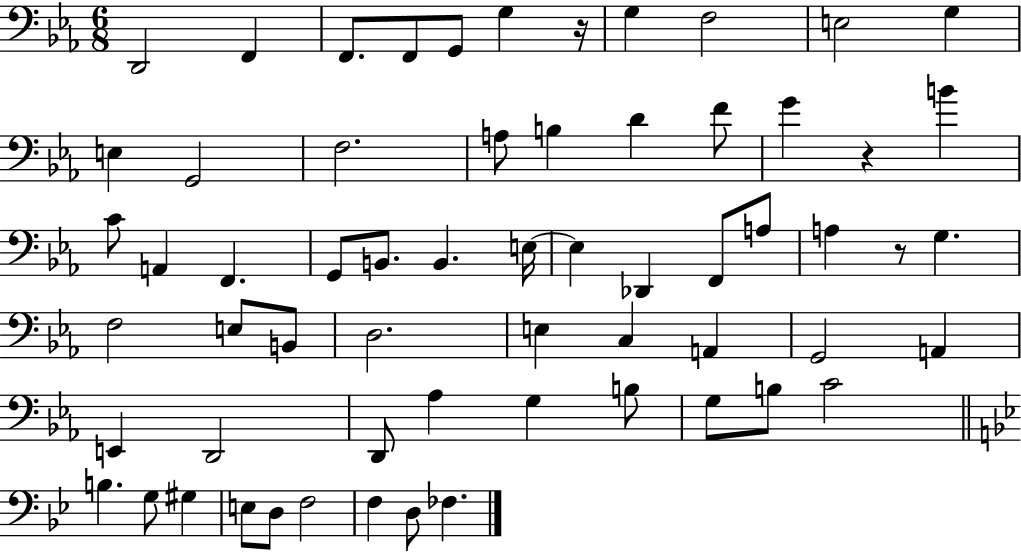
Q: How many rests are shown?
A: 3